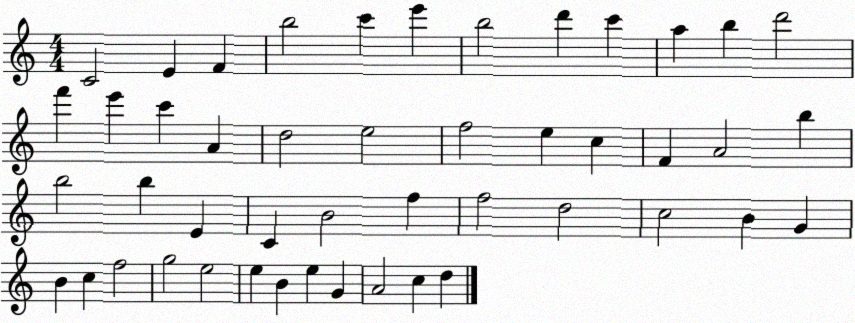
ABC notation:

X:1
T:
M:4/4
L:1/8
K:C
C4 E2 F2 | b4 c'2 e'2 | b4 d'2 c'2 | a2 b2 d'4 |
f'2 e'2 c'2 A2 | d4 e4 | f4 e2 c2 | F2 A4 b2 |
b4 b2 E2 | C2 B4 f2 | f4 d4 | c4 B2 G2 |
B2 c2 f4 | g4 e4 | e2 B2 e2 G2 | A4 c2 d2 |]